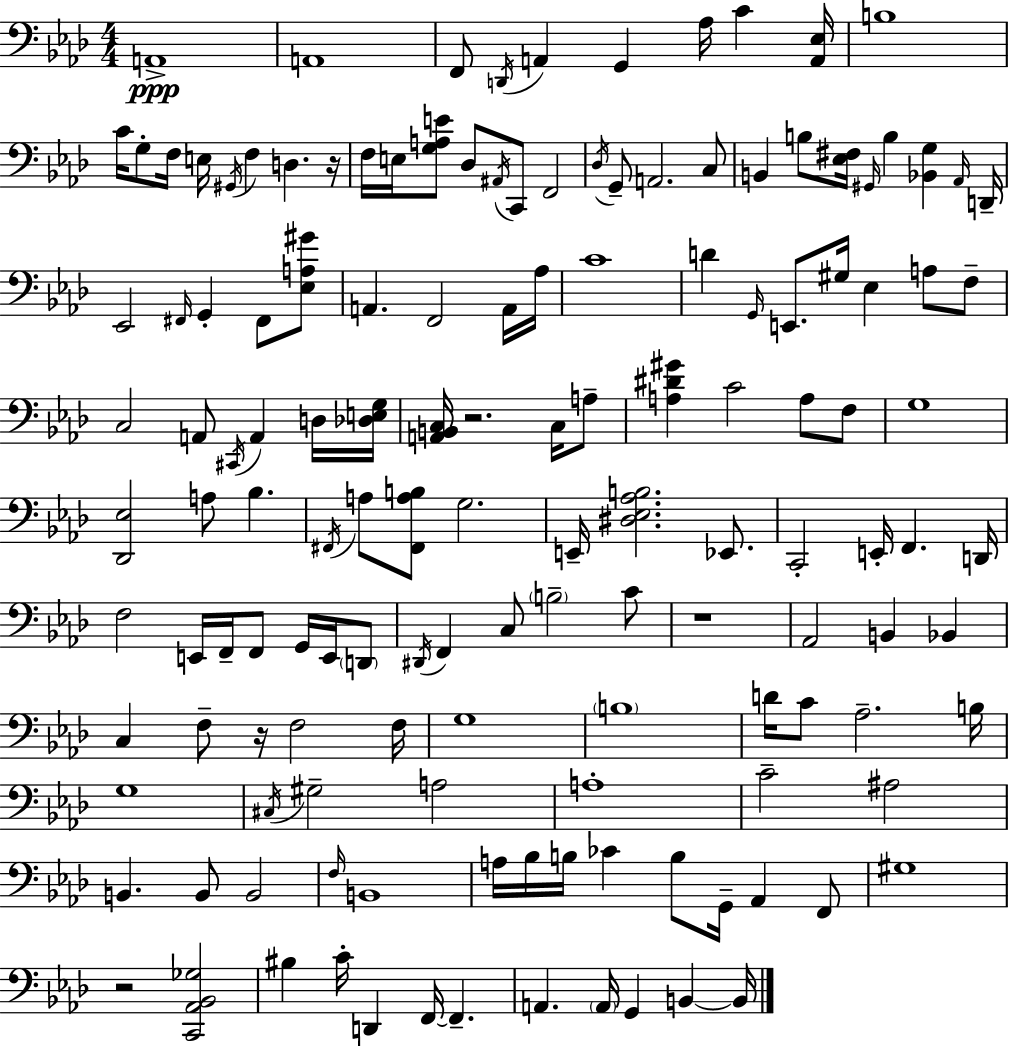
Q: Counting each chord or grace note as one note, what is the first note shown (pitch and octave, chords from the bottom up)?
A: A2